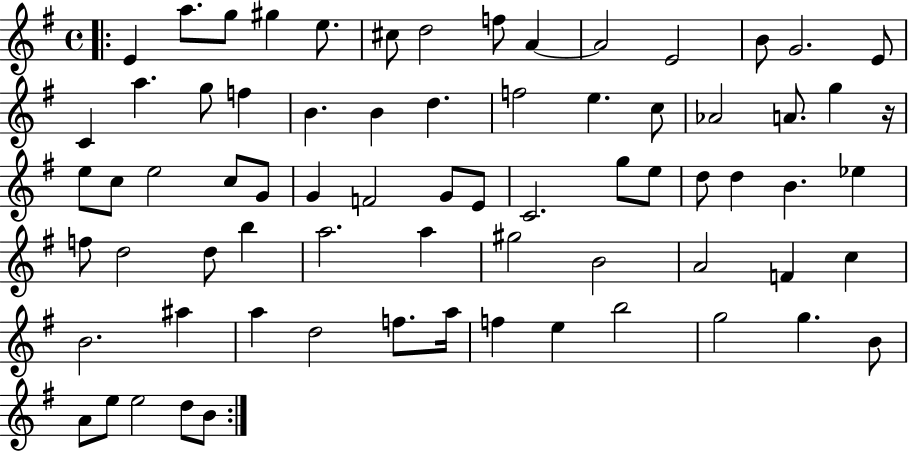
{
  \clef treble
  \time 4/4
  \defaultTimeSignature
  \key g \major
  \repeat volta 2 { \bar ".|:" e'4 a''8. g''8 gis''4 e''8. | cis''8 d''2 f''8 a'4~ | a'2 e'2 | b'8 g'2. e'8 | \break c'4 a''4. g''8 f''4 | b'4. b'4 d''4. | f''2 e''4. c''8 | aes'2 a'8. g''4 r16 | \break e''8 c''8 e''2 c''8 g'8 | g'4 f'2 g'8 e'8 | c'2. g''8 e''8 | d''8 d''4 b'4. ees''4 | \break f''8 d''2 d''8 b''4 | a''2. a''4 | gis''2 b'2 | a'2 f'4 c''4 | \break b'2. ais''4 | a''4 d''2 f''8. a''16 | f''4 e''4 b''2 | g''2 g''4. b'8 | \break a'8 e''8 e''2 d''8 b'8 | }
}